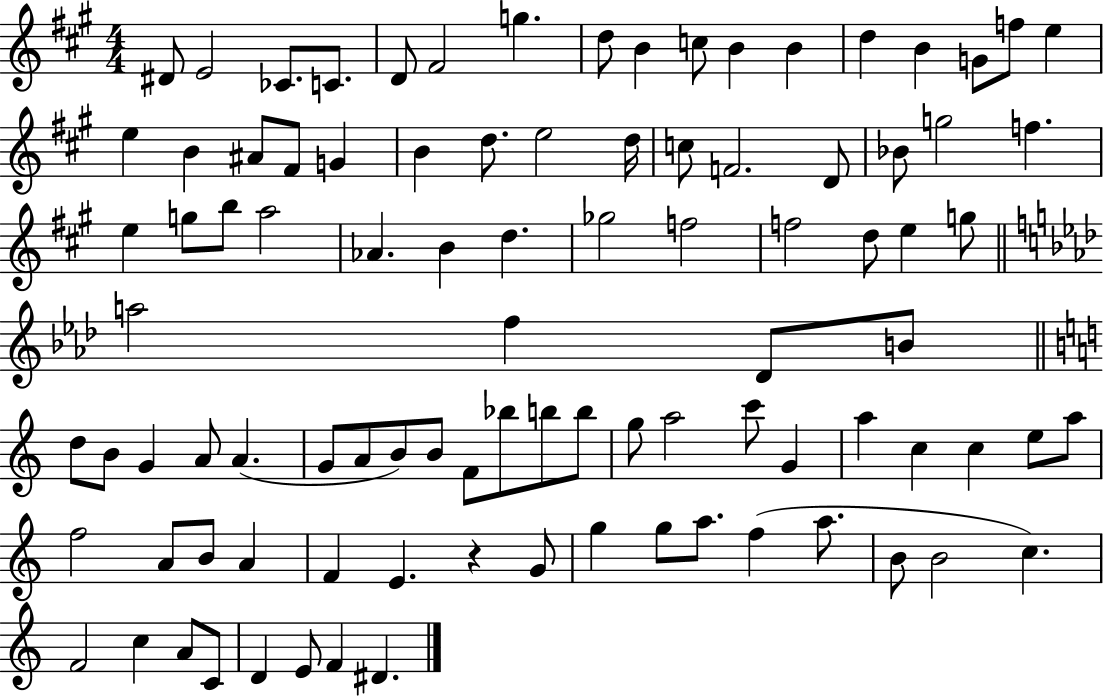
{
  \clef treble
  \numericTimeSignature
  \time 4/4
  \key a \major
  dis'8 e'2 ces'8. c'8. | d'8 fis'2 g''4. | d''8 b'4 c''8 b'4 b'4 | d''4 b'4 g'8 f''8 e''4 | \break e''4 b'4 ais'8 fis'8 g'4 | b'4 d''8. e''2 d''16 | c''8 f'2. d'8 | bes'8 g''2 f''4. | \break e''4 g''8 b''8 a''2 | aes'4. b'4 d''4. | ges''2 f''2 | f''2 d''8 e''4 g''8 | \break \bar "||" \break \key f \minor a''2 f''4 des'8 b'8 | \bar "||" \break \key c \major d''8 b'8 g'4 a'8 a'4.( | g'8 a'8 b'8) b'8 f'8 bes''8 b''8 b''8 | g''8 a''2 c'''8 g'4 | a''4 c''4 c''4 e''8 a''8 | \break f''2 a'8 b'8 a'4 | f'4 e'4. r4 g'8 | g''4 g''8 a''8. f''4( a''8. | b'8 b'2 c''4.) | \break f'2 c''4 a'8 c'8 | d'4 e'8 f'4 dis'4. | \bar "|."
}